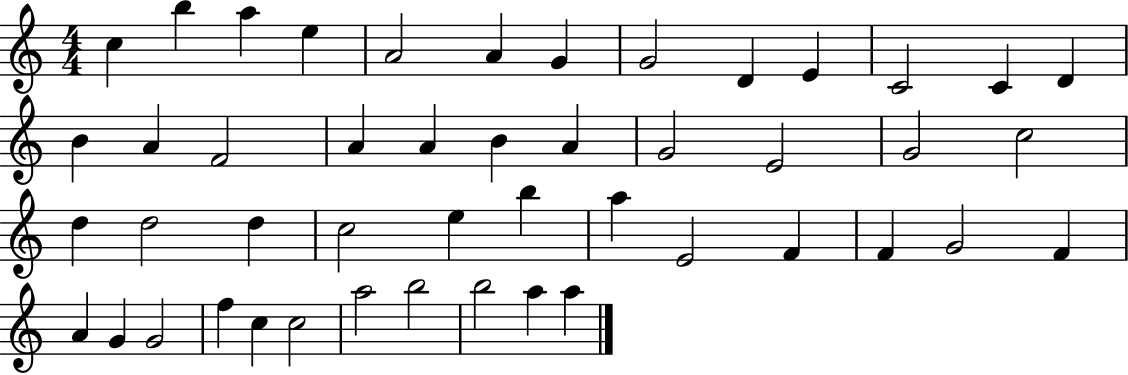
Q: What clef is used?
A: treble